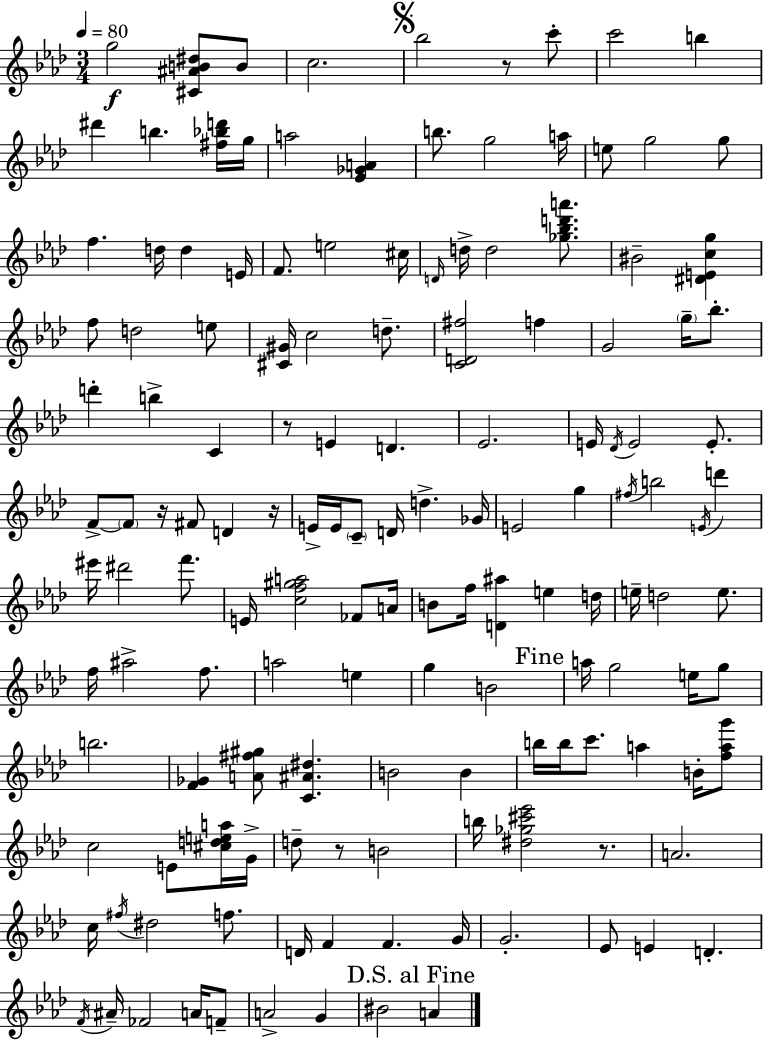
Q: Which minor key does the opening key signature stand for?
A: F minor